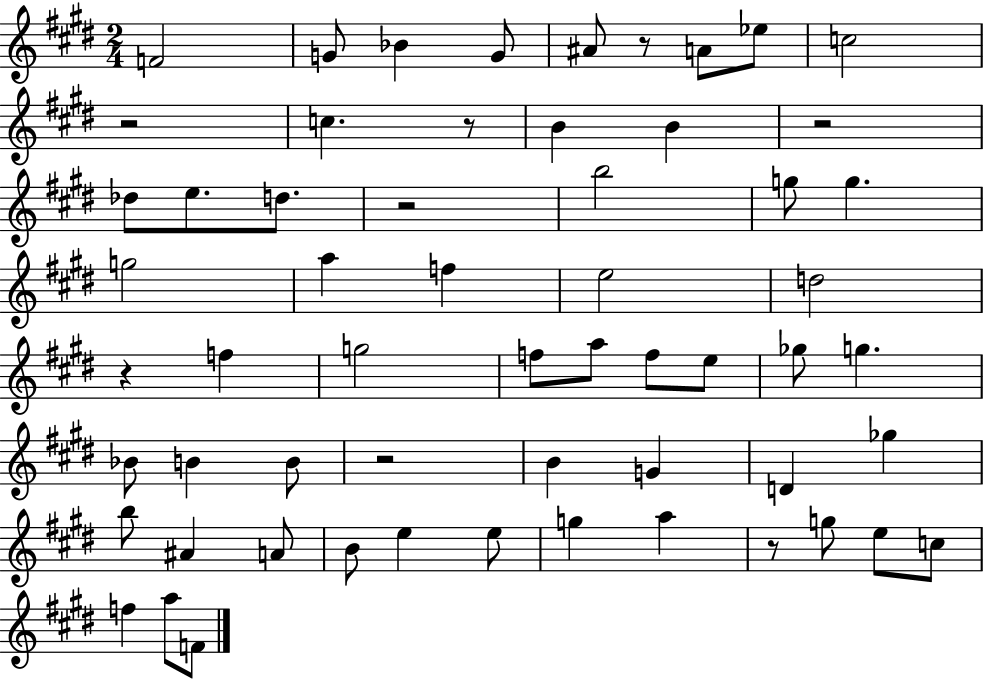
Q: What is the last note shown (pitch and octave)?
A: F4